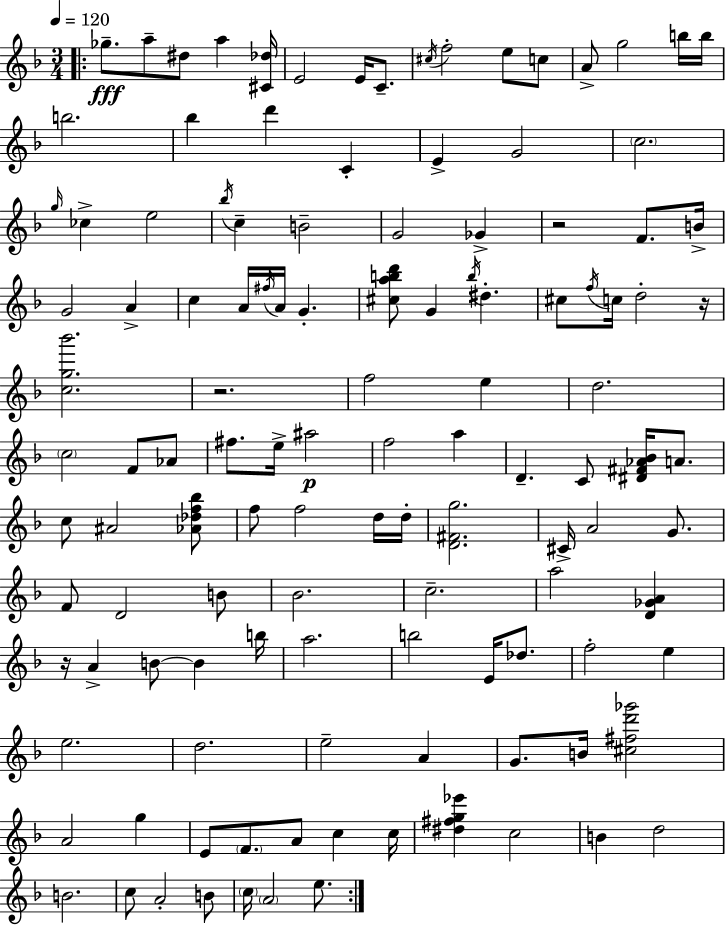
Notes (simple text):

Gb5/e. A5/e D#5/e A5/q [C#4,Db5]/s E4/h E4/s C4/e. {C#5/s} F5/h E5/e C5/e A4/e G5/h B5/s B5/s B5/h. Bb5/q D6/q C4/q E4/q G4/h C5/h. {G5/s} Cb5/q E5/h {Bb5/s} C5/q B4/h G4/h Gb4/q R/h F4/e. B4/s G4/h A4/q C5/q A4/s {F#5/s} A4/s G4/q. [C#5,A5,B5,D6]/e G4/q {B5/s} D#5/q. C#5/e {F5/s} C5/s D5/h R/s [C5,G5,Bb6]/h. R/h. F5/h E5/q D5/h. C5/h F4/e Ab4/e F#5/e. E5/s A#5/h F5/h A5/q D4/q. C4/e [D#4,F#4,Ab4,Bb4]/s A4/e. C5/e A#4/h [Ab4,Db5,F5,Bb5]/e F5/e F5/h D5/s D5/s [D4,F#4,G5]/h. C#4/s A4/h G4/e. F4/e D4/h B4/e Bb4/h. C5/h. A5/h [D4,Gb4,A4]/q R/s A4/q B4/e B4/q B5/s A5/h. B5/h E4/s Db5/e. F5/h E5/q E5/h. D5/h. E5/h A4/q G4/e. B4/s [C#5,F#5,D6,Gb6]/h A4/h G5/q E4/e F4/e. A4/e C5/q C5/s [D#5,F#5,G5,Eb6]/q C5/h B4/q D5/h B4/h. C5/e A4/h B4/e C5/s A4/h E5/e.